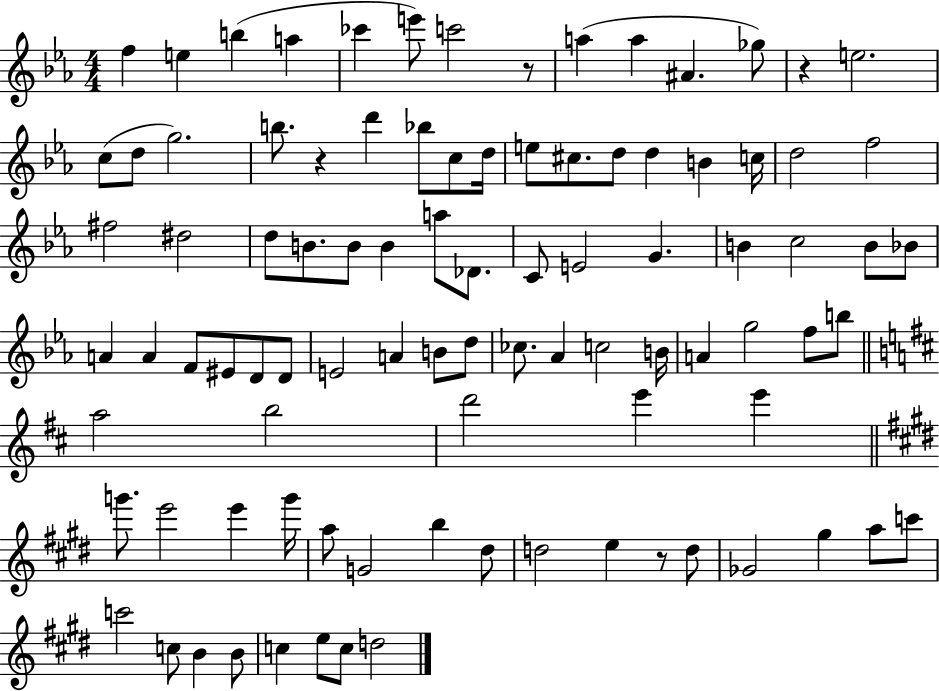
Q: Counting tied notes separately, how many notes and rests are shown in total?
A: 93